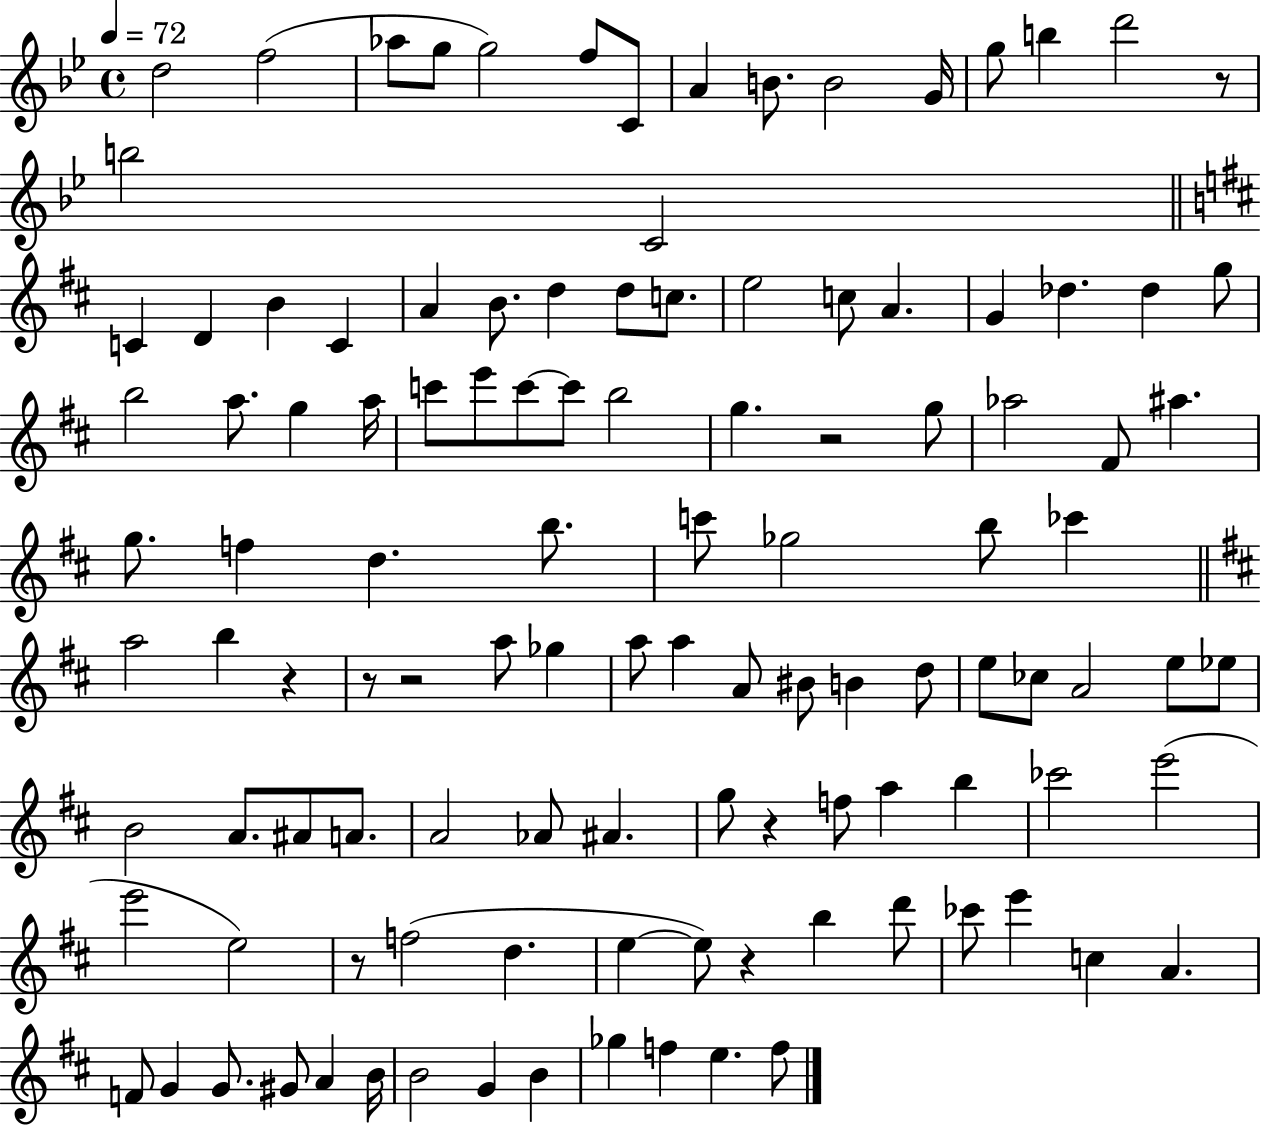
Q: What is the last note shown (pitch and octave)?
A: F5